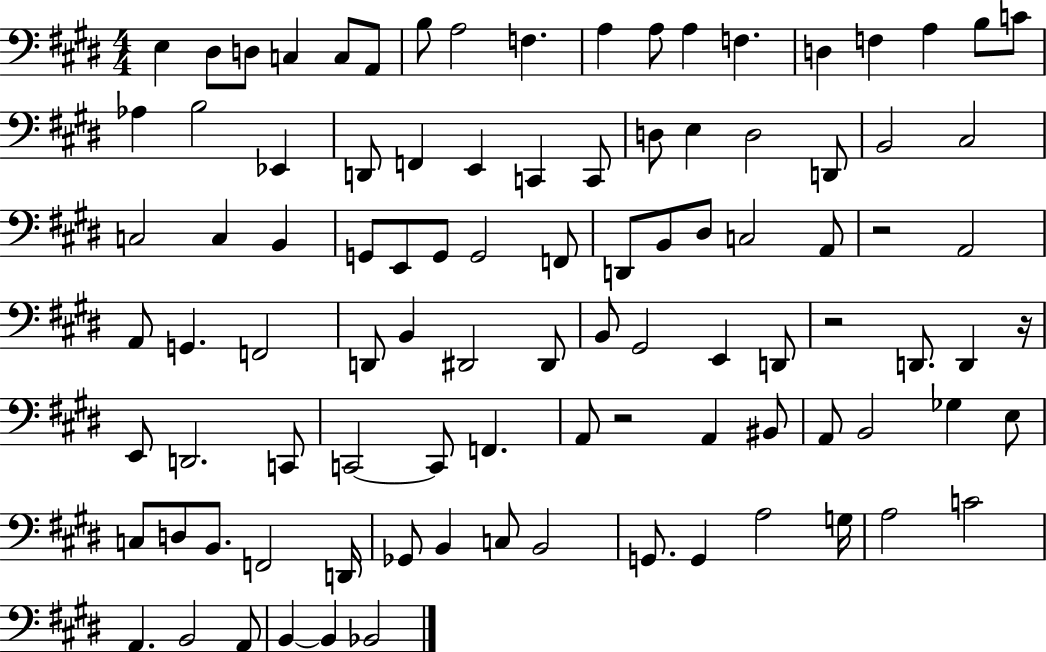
E3/q D#3/e D3/e C3/q C3/e A2/e B3/e A3/h F3/q. A3/q A3/e A3/q F3/q. D3/q F3/q A3/q B3/e C4/e Ab3/q B3/h Eb2/q D2/e F2/q E2/q C2/q C2/e D3/e E3/q D3/h D2/e B2/h C#3/h C3/h C3/q B2/q G2/e E2/e G2/e G2/h F2/e D2/e B2/e D#3/e C3/h A2/e R/h A2/h A2/e G2/q. F2/h D2/e B2/q D#2/h D#2/e B2/e G#2/h E2/q D2/e R/h D2/e. D2/q R/s E2/e D2/h. C2/e C2/h C2/e F2/q. A2/e R/h A2/q B#2/e A2/e B2/h Gb3/q E3/e C3/e D3/e B2/e. F2/h D2/s Gb2/e B2/q C3/e B2/h G2/e. G2/q A3/h G3/s A3/h C4/h A2/q. B2/h A2/e B2/q B2/q Bb2/h